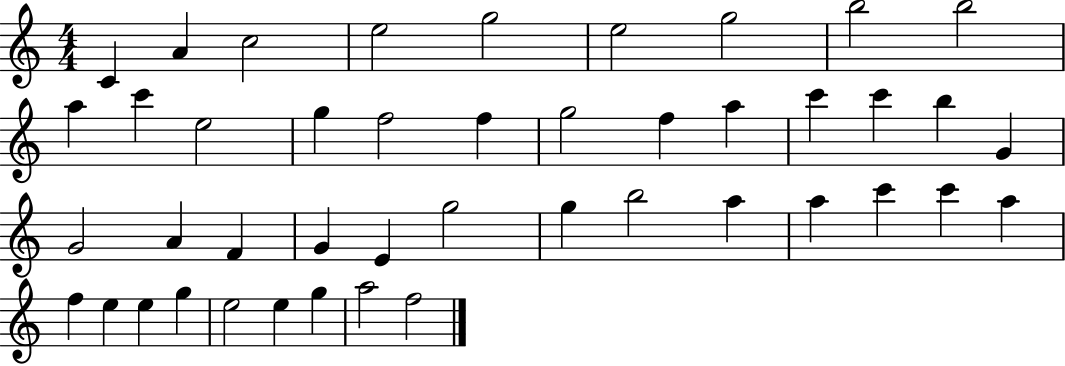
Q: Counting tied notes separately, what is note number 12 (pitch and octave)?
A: E5